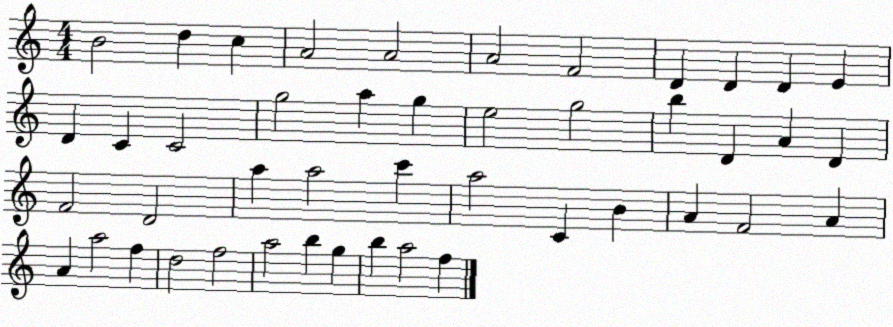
X:1
T:
M:4/4
L:1/8
K:C
B4 d2 c2 | A4 A4 | A4 F4 | D2 D2 D2 E2 |
D2 C2 C4 | g4 a2 g2 | e4 g4 | b2 D2 A2 D2 |
F4 D4 | a2 a4 c'2 | a4 C2 B2 | A2 F4 A2 |
A2 a4 f2 | d4 f4 | a4 b2 g2 | b2 a4 f2 |]